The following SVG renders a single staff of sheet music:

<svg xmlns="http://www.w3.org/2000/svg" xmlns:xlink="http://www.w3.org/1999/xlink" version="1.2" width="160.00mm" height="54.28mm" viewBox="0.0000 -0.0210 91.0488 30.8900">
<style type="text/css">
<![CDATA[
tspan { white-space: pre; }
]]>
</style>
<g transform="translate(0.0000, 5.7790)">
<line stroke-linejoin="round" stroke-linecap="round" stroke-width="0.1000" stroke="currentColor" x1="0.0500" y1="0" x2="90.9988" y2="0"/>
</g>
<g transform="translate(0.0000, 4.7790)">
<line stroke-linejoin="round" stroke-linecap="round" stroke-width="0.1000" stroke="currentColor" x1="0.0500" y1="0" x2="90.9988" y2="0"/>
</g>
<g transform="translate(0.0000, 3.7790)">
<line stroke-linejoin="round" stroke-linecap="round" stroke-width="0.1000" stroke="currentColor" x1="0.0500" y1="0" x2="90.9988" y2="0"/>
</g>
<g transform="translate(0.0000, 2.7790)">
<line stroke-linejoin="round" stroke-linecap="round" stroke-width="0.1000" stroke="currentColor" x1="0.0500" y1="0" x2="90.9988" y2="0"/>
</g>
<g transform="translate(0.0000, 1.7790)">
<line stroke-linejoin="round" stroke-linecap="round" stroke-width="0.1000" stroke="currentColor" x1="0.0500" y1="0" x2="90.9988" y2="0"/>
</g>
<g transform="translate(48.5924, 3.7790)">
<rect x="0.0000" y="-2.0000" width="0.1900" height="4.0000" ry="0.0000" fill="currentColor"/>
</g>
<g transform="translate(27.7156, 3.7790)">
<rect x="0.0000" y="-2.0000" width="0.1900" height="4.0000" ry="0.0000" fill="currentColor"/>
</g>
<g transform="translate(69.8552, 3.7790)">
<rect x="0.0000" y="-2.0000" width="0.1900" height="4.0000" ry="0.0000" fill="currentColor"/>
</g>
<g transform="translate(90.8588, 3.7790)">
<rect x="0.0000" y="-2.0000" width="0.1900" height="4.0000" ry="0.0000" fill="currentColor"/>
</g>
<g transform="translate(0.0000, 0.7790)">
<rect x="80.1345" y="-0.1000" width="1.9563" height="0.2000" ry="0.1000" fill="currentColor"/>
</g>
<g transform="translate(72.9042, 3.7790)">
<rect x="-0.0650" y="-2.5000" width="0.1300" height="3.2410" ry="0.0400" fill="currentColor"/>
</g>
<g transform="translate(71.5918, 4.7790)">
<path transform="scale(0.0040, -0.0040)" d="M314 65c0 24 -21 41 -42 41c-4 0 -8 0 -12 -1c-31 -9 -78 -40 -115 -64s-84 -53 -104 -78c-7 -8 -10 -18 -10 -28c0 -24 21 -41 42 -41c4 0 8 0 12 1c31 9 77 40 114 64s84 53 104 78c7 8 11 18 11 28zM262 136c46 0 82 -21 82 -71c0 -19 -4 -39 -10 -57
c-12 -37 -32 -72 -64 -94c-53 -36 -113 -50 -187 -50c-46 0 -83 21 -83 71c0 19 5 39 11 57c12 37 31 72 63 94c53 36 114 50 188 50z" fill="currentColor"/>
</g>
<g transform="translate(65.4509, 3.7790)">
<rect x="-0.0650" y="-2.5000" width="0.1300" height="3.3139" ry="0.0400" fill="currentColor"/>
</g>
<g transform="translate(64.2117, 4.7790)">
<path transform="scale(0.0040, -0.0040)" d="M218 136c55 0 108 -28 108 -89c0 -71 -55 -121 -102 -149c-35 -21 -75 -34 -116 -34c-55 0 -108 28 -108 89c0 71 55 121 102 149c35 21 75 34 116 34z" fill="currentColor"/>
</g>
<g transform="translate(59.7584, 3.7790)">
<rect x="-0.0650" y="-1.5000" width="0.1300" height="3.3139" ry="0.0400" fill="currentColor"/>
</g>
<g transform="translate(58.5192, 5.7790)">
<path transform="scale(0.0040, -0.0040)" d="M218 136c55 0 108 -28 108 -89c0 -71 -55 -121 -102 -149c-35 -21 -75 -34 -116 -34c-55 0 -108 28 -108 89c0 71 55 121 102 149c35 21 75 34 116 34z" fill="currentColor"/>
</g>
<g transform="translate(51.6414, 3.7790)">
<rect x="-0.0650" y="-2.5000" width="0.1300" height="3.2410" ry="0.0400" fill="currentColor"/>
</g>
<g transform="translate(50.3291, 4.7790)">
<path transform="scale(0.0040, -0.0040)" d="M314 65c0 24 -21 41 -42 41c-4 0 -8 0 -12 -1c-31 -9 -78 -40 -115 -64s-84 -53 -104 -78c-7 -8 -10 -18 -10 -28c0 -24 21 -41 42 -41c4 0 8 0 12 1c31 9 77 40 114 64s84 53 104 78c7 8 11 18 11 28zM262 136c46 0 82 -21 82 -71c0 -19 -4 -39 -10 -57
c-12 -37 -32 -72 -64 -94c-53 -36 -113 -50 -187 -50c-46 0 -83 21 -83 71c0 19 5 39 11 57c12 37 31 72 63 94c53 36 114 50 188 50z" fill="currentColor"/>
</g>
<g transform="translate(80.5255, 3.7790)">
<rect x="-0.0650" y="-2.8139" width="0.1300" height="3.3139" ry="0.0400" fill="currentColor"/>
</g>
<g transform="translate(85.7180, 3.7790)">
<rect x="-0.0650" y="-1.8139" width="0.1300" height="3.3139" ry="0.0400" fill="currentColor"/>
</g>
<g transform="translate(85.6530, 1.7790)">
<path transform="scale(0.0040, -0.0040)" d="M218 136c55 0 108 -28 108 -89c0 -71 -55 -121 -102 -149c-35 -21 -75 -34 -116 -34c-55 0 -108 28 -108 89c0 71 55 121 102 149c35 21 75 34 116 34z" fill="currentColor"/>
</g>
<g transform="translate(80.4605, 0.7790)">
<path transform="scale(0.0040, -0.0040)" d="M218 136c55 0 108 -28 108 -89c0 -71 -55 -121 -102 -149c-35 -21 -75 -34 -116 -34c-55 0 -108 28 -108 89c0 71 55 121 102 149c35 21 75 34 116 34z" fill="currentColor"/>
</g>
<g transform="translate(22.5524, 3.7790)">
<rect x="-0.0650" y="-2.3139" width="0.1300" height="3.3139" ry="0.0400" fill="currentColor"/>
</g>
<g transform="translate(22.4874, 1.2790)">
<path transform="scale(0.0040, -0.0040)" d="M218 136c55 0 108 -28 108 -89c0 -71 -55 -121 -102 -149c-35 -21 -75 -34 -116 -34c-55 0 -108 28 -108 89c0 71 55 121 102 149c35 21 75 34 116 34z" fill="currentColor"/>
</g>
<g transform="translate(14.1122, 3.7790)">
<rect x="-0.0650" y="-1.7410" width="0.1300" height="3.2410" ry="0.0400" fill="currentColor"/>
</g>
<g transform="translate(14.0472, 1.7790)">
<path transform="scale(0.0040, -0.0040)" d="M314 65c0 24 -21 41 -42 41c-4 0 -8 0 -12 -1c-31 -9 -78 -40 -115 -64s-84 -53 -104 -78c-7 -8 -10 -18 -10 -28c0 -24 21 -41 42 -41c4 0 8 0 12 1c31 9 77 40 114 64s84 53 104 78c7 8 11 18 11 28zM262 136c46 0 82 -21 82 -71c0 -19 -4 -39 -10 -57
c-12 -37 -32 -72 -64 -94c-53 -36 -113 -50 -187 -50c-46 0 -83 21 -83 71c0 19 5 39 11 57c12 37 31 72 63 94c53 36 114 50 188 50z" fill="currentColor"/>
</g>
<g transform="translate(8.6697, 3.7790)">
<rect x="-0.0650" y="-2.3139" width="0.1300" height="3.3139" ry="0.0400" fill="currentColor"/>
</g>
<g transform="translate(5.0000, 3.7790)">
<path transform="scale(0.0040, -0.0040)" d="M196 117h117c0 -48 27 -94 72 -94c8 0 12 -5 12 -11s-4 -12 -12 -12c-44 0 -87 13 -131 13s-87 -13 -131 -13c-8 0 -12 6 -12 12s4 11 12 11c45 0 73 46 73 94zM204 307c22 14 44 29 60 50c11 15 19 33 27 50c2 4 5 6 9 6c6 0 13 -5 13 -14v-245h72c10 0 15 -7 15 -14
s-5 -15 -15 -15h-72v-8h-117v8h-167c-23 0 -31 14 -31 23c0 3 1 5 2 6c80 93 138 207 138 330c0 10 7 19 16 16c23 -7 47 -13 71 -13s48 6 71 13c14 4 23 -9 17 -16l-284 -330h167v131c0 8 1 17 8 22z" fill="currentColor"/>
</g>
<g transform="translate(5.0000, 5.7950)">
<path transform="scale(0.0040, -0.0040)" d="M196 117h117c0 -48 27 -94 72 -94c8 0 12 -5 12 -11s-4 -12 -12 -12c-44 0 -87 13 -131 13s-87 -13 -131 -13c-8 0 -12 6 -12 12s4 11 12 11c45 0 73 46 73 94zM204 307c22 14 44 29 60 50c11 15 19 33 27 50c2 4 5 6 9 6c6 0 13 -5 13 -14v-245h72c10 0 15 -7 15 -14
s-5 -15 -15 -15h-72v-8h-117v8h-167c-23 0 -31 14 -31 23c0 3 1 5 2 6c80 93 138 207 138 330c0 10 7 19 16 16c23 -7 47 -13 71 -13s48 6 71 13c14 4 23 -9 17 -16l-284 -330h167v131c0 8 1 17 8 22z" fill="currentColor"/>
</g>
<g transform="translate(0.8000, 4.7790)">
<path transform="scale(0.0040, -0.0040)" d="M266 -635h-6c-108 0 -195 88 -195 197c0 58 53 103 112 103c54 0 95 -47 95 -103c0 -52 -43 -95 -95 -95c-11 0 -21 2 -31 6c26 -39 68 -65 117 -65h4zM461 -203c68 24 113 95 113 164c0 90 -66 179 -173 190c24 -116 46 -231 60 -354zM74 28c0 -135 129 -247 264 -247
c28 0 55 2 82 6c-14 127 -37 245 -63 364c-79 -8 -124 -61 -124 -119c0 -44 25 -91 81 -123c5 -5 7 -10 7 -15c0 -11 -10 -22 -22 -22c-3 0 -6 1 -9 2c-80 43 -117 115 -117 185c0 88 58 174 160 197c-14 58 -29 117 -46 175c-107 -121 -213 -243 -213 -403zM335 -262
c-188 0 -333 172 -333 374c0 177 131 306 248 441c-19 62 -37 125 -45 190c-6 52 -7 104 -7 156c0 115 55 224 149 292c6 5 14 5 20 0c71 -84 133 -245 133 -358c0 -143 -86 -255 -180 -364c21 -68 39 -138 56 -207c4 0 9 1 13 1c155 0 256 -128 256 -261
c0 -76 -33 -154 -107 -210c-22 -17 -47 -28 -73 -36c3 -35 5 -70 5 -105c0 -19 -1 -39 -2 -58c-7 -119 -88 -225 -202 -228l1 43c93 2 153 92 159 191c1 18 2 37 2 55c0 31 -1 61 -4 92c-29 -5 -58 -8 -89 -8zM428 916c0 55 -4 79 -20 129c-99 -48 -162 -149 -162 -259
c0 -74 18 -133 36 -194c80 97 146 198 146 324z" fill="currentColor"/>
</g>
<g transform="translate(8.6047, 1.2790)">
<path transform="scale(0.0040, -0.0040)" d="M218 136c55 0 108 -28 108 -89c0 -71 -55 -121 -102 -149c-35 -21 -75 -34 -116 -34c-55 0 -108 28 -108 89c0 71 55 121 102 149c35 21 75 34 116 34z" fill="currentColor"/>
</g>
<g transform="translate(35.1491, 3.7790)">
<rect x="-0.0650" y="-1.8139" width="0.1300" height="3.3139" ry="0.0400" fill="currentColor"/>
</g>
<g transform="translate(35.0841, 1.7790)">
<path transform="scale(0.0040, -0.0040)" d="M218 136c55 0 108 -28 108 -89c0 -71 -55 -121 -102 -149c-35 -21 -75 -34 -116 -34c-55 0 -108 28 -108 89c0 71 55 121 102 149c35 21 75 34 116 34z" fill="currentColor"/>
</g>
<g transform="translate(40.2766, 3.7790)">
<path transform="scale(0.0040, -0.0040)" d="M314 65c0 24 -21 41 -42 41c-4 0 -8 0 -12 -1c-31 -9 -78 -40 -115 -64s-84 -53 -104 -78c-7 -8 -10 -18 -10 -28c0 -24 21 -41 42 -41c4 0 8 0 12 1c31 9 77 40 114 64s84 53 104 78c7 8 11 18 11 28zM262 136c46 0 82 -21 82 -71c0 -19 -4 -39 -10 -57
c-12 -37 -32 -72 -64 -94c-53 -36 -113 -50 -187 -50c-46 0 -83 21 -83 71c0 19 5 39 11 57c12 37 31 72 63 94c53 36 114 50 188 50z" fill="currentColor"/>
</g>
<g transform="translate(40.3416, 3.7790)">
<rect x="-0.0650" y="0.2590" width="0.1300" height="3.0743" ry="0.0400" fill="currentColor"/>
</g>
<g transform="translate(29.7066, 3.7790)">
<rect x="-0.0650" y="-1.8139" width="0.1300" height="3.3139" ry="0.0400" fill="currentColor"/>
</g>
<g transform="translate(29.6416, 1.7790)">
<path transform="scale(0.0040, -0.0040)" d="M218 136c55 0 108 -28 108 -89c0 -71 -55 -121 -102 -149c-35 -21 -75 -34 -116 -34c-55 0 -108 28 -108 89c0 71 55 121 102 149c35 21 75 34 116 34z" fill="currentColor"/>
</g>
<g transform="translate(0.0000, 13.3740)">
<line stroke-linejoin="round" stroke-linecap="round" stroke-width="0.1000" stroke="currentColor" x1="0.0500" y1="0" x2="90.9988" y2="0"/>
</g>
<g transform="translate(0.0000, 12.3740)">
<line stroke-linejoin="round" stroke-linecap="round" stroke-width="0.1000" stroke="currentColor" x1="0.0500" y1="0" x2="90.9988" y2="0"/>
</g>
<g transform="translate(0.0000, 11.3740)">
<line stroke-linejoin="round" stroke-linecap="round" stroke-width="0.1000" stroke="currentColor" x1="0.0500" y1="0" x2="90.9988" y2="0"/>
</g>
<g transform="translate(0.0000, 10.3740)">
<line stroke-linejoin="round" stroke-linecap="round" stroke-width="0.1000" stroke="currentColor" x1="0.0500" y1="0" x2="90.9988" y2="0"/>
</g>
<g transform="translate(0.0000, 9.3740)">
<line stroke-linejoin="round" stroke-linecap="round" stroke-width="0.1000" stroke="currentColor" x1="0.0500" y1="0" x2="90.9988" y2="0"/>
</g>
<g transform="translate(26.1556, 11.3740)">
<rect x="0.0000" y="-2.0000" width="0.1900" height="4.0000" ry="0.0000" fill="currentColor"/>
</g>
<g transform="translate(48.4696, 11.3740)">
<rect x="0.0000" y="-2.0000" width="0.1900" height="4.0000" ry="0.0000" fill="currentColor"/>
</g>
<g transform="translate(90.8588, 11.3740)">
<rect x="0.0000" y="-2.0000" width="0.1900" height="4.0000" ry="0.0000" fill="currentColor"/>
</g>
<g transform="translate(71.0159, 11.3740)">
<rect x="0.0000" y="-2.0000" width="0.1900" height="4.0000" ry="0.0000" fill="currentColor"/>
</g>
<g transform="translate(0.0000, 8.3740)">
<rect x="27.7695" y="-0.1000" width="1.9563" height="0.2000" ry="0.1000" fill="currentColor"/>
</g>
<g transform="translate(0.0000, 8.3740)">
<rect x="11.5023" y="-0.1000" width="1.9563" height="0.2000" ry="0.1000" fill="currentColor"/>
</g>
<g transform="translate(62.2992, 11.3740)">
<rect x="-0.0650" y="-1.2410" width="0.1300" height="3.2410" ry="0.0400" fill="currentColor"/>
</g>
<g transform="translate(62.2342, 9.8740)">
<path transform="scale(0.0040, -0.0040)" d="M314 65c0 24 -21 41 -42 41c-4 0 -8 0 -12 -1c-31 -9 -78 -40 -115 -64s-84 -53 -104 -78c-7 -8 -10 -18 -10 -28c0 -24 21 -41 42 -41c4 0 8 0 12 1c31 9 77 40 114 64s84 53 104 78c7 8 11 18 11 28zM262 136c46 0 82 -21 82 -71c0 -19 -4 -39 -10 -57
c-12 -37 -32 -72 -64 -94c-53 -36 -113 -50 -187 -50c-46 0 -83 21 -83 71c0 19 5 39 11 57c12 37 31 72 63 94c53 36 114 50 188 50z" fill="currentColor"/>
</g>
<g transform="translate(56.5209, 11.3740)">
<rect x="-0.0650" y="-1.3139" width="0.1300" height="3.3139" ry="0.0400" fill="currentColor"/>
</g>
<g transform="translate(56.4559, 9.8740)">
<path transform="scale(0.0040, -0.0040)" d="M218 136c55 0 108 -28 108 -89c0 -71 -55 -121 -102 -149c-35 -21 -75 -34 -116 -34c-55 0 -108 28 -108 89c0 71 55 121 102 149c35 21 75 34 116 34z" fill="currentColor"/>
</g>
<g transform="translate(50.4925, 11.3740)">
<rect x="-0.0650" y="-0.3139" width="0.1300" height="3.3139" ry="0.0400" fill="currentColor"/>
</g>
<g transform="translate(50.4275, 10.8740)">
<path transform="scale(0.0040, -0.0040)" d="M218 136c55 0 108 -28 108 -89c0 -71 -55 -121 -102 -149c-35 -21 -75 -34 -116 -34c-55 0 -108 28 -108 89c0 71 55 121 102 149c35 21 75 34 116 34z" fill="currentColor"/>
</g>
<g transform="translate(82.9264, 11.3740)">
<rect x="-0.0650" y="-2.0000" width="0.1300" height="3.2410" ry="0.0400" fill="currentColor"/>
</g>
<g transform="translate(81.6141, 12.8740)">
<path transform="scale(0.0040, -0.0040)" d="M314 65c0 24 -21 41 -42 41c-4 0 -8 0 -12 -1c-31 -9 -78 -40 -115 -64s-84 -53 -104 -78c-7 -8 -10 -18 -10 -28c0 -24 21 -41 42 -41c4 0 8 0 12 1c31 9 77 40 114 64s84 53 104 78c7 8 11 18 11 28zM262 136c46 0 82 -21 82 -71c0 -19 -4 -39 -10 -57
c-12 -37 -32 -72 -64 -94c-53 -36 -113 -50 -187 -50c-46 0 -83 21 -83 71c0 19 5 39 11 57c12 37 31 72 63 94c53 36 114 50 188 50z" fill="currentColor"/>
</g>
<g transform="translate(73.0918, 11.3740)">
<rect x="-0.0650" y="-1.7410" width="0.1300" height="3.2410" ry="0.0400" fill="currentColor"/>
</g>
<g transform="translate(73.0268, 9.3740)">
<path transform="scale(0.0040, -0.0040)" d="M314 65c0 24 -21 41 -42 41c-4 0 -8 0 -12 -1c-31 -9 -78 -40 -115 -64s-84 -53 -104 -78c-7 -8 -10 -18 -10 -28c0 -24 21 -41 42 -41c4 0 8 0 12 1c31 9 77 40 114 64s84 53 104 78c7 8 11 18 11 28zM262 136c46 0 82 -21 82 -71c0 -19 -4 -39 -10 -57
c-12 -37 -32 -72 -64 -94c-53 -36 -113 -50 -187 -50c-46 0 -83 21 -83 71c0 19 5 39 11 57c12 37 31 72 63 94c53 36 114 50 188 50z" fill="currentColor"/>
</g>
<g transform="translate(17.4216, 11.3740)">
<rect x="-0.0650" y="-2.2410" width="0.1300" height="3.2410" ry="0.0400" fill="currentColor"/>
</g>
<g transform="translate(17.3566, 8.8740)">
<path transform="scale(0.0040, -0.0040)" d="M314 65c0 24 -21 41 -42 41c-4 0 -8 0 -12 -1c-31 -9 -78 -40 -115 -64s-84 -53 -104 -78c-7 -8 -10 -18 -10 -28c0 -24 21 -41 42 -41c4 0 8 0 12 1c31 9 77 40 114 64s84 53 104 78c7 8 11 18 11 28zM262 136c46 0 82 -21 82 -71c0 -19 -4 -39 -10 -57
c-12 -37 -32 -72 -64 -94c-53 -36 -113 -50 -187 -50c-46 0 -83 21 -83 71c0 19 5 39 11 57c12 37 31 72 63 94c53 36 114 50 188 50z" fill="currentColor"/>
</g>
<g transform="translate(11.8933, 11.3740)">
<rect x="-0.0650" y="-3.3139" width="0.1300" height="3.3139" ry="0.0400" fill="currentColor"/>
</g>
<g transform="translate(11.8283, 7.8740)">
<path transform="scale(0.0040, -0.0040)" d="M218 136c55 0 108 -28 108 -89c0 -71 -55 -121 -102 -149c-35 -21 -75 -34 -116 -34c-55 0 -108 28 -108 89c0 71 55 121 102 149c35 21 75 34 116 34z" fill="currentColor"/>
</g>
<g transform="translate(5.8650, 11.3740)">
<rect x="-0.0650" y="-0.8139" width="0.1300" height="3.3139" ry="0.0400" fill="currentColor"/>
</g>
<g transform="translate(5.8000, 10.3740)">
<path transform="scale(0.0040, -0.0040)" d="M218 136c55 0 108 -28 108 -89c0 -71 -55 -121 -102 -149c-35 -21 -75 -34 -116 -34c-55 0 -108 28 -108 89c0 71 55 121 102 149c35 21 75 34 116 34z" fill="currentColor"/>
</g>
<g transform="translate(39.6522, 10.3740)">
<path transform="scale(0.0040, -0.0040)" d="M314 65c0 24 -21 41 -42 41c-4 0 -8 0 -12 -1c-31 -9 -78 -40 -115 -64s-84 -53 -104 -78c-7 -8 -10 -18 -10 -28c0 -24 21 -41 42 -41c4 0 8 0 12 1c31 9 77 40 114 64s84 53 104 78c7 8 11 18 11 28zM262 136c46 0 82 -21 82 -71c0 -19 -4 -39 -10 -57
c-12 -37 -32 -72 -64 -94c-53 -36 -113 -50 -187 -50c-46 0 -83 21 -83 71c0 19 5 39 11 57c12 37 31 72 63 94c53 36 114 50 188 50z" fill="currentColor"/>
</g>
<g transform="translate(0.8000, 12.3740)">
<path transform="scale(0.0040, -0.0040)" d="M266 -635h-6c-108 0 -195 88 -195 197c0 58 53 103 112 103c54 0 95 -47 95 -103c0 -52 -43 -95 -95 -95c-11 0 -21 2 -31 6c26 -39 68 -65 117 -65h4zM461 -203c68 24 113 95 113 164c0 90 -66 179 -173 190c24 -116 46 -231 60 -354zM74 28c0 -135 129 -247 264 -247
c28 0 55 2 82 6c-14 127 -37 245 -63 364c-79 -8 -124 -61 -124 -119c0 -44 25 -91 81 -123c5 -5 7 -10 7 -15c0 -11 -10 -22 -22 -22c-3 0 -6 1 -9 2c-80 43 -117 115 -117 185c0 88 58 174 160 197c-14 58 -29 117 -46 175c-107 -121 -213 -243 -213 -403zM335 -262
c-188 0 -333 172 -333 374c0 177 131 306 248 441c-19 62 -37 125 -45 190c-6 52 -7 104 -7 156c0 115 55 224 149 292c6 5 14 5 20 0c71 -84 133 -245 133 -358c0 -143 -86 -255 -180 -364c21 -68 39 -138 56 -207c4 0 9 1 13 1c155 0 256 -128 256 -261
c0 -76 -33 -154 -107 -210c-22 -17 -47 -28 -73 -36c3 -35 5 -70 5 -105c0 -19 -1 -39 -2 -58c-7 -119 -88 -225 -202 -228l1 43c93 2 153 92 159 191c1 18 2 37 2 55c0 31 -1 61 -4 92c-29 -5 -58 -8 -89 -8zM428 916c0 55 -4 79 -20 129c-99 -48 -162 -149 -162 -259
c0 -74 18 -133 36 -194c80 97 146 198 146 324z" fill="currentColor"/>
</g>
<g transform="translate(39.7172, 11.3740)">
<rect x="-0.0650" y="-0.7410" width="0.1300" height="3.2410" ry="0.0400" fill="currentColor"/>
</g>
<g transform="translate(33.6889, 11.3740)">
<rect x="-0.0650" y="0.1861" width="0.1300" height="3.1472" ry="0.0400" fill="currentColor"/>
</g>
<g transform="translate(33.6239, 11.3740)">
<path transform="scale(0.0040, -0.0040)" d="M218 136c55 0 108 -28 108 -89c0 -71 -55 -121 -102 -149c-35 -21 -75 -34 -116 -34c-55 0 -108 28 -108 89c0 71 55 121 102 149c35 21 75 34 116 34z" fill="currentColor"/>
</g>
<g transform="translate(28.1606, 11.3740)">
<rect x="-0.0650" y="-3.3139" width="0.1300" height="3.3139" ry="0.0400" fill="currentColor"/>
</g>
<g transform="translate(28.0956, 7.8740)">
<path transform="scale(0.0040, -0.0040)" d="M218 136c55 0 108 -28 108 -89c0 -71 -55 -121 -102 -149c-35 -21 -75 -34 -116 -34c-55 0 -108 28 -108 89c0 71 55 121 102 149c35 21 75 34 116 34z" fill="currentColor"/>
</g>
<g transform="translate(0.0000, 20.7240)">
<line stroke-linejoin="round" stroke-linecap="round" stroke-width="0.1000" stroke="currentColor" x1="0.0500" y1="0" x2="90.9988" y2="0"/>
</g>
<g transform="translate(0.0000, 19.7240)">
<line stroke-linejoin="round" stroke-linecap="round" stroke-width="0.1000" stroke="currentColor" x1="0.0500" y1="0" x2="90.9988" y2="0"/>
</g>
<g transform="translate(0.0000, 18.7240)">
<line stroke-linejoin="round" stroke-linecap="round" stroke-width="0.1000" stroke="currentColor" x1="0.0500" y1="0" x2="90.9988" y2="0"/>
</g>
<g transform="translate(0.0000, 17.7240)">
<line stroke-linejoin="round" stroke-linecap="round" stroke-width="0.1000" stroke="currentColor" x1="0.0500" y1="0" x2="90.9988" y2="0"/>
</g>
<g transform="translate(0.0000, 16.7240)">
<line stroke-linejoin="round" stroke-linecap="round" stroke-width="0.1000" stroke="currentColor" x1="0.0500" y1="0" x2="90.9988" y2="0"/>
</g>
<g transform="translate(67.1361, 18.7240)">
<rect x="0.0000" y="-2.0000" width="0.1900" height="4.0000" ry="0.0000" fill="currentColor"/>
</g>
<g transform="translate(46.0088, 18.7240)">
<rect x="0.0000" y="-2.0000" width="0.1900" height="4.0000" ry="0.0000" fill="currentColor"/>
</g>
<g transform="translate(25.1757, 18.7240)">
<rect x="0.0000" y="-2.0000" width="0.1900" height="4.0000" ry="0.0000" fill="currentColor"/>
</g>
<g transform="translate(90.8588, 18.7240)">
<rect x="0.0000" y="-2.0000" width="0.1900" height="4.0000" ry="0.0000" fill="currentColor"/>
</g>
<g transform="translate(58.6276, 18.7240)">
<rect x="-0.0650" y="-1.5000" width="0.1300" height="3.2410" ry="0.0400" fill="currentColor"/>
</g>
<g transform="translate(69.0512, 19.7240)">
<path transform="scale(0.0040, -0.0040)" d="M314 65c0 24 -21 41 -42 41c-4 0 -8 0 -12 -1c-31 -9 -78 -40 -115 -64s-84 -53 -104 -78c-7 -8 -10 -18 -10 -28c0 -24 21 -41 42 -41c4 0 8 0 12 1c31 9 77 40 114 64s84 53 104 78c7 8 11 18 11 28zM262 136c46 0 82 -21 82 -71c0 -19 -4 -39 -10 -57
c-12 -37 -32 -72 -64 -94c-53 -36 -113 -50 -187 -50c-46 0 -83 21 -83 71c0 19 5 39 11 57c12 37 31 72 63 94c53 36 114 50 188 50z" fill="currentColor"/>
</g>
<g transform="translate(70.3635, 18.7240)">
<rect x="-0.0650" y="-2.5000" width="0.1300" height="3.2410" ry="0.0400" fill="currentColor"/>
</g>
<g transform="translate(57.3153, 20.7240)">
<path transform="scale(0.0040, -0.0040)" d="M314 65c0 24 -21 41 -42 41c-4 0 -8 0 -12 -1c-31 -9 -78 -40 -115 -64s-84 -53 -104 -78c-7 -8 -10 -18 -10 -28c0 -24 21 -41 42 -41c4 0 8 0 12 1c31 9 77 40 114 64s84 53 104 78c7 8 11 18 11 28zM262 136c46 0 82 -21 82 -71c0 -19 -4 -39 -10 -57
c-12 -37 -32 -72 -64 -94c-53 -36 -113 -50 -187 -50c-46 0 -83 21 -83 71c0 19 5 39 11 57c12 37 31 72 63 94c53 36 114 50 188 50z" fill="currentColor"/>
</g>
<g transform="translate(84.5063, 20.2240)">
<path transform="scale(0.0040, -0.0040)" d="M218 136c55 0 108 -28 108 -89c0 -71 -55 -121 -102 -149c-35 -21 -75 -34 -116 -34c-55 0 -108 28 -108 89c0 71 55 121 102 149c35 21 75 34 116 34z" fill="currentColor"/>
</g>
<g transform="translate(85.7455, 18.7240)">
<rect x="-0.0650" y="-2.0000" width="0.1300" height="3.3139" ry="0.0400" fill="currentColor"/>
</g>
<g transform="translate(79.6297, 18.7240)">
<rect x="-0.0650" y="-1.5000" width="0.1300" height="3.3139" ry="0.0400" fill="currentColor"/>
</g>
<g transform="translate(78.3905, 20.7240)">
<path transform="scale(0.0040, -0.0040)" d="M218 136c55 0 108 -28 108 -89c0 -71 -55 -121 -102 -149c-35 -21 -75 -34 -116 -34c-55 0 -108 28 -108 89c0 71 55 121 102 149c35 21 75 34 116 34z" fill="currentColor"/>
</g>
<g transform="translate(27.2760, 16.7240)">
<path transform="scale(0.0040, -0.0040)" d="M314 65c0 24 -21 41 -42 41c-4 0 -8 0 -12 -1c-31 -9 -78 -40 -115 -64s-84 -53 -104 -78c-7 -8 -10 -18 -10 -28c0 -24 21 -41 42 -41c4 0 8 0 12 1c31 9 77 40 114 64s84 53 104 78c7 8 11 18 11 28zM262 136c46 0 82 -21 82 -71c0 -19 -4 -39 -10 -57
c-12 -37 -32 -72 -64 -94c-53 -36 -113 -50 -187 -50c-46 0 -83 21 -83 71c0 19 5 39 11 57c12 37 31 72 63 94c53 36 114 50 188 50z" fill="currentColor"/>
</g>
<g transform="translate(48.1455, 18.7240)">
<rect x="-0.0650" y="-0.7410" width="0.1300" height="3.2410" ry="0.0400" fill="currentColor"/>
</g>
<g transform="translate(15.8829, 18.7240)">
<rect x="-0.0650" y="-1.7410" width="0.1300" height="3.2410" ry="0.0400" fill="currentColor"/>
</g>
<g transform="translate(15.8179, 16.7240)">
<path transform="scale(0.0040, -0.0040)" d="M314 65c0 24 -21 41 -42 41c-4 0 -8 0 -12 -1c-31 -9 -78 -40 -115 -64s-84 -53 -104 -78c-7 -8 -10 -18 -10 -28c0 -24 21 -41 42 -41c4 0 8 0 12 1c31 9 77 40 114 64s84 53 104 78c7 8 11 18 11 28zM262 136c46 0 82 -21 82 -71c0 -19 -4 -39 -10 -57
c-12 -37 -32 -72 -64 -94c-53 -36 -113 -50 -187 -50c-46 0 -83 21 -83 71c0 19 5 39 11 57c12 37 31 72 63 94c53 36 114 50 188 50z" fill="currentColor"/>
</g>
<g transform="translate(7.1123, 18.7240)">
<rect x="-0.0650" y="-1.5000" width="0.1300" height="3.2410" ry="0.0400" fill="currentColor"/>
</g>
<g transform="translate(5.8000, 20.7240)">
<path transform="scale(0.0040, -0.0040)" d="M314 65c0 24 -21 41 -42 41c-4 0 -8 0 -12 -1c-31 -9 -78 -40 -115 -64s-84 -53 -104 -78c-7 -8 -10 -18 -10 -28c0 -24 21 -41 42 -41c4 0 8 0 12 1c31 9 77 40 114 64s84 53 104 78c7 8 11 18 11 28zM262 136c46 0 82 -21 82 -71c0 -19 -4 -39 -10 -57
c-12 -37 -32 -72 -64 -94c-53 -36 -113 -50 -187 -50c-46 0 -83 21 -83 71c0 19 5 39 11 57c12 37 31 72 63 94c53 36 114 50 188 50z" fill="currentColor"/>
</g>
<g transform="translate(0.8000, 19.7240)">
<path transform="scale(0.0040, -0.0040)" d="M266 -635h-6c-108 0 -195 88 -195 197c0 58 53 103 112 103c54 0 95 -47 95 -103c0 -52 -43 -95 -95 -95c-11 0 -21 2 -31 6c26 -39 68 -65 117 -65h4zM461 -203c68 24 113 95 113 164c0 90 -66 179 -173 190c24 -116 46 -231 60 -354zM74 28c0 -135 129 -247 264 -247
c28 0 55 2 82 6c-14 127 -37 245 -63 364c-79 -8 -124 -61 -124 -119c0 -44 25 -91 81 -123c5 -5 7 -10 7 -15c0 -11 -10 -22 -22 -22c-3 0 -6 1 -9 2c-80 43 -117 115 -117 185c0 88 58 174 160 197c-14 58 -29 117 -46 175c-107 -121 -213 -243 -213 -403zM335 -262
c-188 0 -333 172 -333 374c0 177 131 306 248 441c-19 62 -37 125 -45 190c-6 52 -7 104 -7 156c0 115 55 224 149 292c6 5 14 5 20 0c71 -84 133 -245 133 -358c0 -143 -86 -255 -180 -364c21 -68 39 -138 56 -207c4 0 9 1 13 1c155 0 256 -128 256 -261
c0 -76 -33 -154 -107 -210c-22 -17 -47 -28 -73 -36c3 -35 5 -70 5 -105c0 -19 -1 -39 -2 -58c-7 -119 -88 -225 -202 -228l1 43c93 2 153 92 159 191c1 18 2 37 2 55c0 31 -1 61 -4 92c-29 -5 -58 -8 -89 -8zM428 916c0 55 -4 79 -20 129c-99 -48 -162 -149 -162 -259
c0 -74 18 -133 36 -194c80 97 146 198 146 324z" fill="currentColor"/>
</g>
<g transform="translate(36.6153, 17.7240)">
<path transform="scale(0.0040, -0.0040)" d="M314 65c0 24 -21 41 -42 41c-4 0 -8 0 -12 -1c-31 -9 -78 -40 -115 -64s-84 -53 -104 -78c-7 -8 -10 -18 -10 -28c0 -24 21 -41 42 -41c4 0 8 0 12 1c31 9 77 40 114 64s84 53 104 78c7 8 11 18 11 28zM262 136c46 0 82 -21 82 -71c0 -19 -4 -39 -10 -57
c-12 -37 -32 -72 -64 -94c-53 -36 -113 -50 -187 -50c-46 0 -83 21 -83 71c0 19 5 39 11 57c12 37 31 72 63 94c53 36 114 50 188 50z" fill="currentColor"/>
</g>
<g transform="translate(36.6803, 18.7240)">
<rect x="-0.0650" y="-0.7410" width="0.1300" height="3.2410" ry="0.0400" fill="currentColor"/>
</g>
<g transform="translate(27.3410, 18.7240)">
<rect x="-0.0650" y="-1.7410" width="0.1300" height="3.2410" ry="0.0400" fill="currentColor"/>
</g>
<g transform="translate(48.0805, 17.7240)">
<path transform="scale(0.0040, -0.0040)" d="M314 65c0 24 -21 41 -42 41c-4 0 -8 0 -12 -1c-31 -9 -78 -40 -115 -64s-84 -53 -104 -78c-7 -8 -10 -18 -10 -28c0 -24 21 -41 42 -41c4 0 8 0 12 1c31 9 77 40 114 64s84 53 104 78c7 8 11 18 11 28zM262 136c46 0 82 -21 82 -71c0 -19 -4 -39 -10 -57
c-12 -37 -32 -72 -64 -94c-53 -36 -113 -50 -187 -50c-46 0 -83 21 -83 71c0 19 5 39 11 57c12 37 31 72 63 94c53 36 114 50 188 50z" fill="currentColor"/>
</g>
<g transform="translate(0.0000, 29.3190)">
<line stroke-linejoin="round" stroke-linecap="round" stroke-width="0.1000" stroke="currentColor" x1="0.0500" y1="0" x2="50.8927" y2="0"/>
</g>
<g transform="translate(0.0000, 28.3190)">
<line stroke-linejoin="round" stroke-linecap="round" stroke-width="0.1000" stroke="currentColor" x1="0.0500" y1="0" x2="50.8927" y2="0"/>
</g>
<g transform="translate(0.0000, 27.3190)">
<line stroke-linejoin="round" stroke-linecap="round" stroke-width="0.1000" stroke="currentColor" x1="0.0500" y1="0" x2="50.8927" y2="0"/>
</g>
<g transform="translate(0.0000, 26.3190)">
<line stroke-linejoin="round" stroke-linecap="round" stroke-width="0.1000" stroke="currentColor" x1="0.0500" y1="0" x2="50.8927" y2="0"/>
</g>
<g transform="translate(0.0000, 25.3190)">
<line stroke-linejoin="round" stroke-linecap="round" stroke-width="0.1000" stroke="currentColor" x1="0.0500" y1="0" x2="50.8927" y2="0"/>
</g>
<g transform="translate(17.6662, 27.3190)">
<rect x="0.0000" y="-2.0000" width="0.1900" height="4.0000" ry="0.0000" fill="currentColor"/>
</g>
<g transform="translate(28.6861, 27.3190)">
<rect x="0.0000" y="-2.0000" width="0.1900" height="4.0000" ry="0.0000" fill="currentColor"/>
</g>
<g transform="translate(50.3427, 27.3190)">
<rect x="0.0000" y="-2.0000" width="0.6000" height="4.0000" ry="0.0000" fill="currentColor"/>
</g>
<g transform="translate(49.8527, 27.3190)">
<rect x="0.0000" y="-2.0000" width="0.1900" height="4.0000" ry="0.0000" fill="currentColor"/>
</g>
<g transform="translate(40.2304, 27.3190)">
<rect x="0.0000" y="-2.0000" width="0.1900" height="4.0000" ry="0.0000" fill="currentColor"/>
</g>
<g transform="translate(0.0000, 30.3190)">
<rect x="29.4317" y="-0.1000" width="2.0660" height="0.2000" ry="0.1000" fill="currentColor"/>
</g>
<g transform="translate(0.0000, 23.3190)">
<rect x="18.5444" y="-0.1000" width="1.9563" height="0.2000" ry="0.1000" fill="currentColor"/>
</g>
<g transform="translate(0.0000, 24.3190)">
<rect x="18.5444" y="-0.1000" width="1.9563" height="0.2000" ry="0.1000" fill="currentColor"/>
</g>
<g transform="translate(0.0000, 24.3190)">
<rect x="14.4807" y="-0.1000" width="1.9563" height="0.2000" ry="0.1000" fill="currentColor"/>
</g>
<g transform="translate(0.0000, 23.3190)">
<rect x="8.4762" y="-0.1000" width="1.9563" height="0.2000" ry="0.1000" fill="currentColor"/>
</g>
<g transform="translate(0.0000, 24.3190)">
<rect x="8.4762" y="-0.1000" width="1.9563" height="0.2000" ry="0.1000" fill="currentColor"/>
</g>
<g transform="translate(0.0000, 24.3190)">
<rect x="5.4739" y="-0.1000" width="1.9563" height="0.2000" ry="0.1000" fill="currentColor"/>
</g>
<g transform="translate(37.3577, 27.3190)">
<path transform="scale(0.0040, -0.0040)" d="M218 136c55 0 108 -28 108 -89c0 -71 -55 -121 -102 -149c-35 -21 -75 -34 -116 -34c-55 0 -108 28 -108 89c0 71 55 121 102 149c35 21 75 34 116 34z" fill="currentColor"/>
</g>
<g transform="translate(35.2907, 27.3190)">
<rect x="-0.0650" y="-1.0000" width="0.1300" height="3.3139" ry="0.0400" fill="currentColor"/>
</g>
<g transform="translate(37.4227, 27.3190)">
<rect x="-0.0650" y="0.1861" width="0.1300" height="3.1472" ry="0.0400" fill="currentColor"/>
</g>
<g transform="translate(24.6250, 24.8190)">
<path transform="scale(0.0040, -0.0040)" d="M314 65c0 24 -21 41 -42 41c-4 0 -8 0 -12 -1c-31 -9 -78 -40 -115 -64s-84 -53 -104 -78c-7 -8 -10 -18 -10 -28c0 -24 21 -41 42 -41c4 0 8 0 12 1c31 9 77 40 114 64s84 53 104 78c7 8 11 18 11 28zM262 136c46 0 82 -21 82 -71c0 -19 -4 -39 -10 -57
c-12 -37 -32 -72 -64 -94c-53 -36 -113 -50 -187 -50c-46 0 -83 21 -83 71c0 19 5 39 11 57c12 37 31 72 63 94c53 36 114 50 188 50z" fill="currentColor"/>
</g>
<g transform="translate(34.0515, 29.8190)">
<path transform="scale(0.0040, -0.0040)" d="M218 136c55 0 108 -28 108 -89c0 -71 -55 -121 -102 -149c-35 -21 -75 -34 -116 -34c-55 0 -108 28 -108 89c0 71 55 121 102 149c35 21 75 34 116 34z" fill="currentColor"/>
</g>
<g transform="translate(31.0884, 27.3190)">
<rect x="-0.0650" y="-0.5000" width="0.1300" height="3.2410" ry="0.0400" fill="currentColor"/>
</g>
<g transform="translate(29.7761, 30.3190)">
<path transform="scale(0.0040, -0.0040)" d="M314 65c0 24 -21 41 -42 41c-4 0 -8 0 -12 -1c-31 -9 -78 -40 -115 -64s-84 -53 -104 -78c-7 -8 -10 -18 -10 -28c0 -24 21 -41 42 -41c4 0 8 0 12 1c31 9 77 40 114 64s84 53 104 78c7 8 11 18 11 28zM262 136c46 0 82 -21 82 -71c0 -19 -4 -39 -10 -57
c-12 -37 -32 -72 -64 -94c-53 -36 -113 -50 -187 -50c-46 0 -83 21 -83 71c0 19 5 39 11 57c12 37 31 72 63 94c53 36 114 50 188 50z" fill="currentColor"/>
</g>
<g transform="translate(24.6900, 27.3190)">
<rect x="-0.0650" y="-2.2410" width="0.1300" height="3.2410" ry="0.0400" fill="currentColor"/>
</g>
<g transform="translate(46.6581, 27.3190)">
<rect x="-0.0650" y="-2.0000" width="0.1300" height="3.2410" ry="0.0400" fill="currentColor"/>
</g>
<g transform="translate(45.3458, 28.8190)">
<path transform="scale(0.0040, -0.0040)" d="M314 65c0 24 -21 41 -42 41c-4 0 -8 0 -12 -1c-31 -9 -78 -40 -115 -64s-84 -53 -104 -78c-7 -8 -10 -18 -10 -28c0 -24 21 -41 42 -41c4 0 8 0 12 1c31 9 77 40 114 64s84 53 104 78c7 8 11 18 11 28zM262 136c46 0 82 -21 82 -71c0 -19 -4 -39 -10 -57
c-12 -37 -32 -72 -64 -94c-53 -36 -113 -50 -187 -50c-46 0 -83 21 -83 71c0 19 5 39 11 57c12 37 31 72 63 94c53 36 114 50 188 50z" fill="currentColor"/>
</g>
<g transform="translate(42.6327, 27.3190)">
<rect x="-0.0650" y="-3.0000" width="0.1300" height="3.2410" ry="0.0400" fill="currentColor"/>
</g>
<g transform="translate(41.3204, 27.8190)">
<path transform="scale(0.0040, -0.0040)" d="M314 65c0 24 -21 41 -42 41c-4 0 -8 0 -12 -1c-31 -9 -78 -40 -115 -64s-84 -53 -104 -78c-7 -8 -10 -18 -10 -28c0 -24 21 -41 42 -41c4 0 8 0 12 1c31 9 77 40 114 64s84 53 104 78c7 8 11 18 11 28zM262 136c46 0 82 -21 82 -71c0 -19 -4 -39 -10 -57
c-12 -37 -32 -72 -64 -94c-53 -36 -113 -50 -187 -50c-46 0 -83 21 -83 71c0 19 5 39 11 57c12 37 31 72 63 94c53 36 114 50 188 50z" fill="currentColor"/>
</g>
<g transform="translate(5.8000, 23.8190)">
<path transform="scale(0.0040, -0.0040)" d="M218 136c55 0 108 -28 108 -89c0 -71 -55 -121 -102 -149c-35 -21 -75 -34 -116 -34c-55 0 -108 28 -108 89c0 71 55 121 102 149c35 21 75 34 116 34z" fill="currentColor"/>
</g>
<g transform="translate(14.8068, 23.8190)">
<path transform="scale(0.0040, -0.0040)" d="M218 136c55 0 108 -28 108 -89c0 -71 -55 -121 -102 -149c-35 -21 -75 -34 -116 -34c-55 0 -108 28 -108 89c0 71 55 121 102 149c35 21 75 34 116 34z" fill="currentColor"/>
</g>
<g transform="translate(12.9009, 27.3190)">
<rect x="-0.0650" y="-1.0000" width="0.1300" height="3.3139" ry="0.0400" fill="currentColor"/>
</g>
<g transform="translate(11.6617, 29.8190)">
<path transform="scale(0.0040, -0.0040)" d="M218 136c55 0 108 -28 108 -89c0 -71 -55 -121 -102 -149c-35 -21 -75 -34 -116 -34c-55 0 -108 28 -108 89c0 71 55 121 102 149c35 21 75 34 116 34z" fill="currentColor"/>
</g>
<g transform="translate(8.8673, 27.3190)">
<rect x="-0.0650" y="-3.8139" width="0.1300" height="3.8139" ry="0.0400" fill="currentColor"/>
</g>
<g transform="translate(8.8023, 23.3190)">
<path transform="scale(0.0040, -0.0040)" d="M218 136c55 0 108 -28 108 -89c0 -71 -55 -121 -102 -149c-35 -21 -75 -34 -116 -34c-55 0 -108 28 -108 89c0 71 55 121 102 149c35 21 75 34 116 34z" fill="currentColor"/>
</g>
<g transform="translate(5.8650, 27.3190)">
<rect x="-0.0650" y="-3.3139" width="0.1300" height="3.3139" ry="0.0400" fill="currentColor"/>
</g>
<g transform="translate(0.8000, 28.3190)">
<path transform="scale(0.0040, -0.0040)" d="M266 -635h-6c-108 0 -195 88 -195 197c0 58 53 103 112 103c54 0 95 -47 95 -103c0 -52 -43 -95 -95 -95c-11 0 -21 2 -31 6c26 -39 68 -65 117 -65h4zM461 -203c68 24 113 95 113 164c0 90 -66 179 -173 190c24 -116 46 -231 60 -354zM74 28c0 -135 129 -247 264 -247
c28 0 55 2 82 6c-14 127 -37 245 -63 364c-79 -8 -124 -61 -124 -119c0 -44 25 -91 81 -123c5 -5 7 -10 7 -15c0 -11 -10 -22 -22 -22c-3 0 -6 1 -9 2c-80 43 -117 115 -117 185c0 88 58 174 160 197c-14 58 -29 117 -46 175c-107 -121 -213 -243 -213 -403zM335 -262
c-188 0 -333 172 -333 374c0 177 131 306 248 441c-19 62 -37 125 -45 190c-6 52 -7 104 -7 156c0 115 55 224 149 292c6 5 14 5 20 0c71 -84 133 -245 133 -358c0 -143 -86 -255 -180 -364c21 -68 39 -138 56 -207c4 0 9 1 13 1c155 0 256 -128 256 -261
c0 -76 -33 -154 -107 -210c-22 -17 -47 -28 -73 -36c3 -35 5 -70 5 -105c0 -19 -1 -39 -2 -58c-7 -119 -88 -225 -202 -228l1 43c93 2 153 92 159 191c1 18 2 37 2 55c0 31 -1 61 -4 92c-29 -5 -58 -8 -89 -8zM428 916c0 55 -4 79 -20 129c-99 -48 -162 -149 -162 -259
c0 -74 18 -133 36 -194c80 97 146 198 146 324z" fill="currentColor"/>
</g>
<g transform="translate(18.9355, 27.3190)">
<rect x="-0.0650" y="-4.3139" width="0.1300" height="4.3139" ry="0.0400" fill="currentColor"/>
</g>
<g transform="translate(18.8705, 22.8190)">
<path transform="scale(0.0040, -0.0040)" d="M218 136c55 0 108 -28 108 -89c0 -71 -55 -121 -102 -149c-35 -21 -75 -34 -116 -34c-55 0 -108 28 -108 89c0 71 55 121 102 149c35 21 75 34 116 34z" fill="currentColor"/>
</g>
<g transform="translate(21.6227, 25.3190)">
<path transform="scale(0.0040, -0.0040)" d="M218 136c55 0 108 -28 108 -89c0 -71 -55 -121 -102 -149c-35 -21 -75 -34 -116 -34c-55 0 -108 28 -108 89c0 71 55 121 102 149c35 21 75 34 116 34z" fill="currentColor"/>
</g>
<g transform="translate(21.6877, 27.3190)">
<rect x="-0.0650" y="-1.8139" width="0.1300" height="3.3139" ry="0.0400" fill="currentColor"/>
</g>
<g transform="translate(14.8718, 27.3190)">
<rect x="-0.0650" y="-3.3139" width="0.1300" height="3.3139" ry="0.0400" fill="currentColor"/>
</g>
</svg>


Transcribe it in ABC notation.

X:1
T:
M:4/4
L:1/8
K:C
g2 f4 g2 | f2 f2 B4 | G4 E2 G2 | G4 a2 f2 |
d2 b2 g4 | b2 B2 d4 | c2 e2 e4 | f4 F4 |
E4 f4 | f4 d4 | d4 E4 | G4 E2 F2 |
b2 c'2 D2 b2 | d'2 f2 g4 | C4 D2 B2 | A4 F4 |]